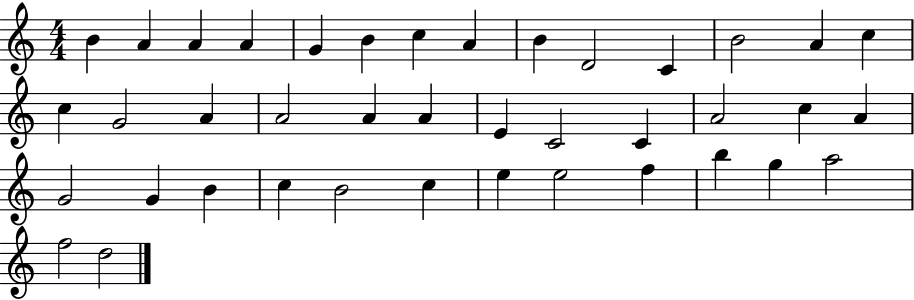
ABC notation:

X:1
T:
M:4/4
L:1/8
K:C
B2 A2 A2 A2 | G2 B2 c2 A2 | B2 D4 C2 | B4 A2 c2 |
c2 G4 A2 | A4 A2 A2 | E2 C4 C2 | A4 c2 A2 |
G4 G2 B2 | c2 B4 c2 | e2 e4 f2 | b2 g2 a4 |
f4 d4 |]